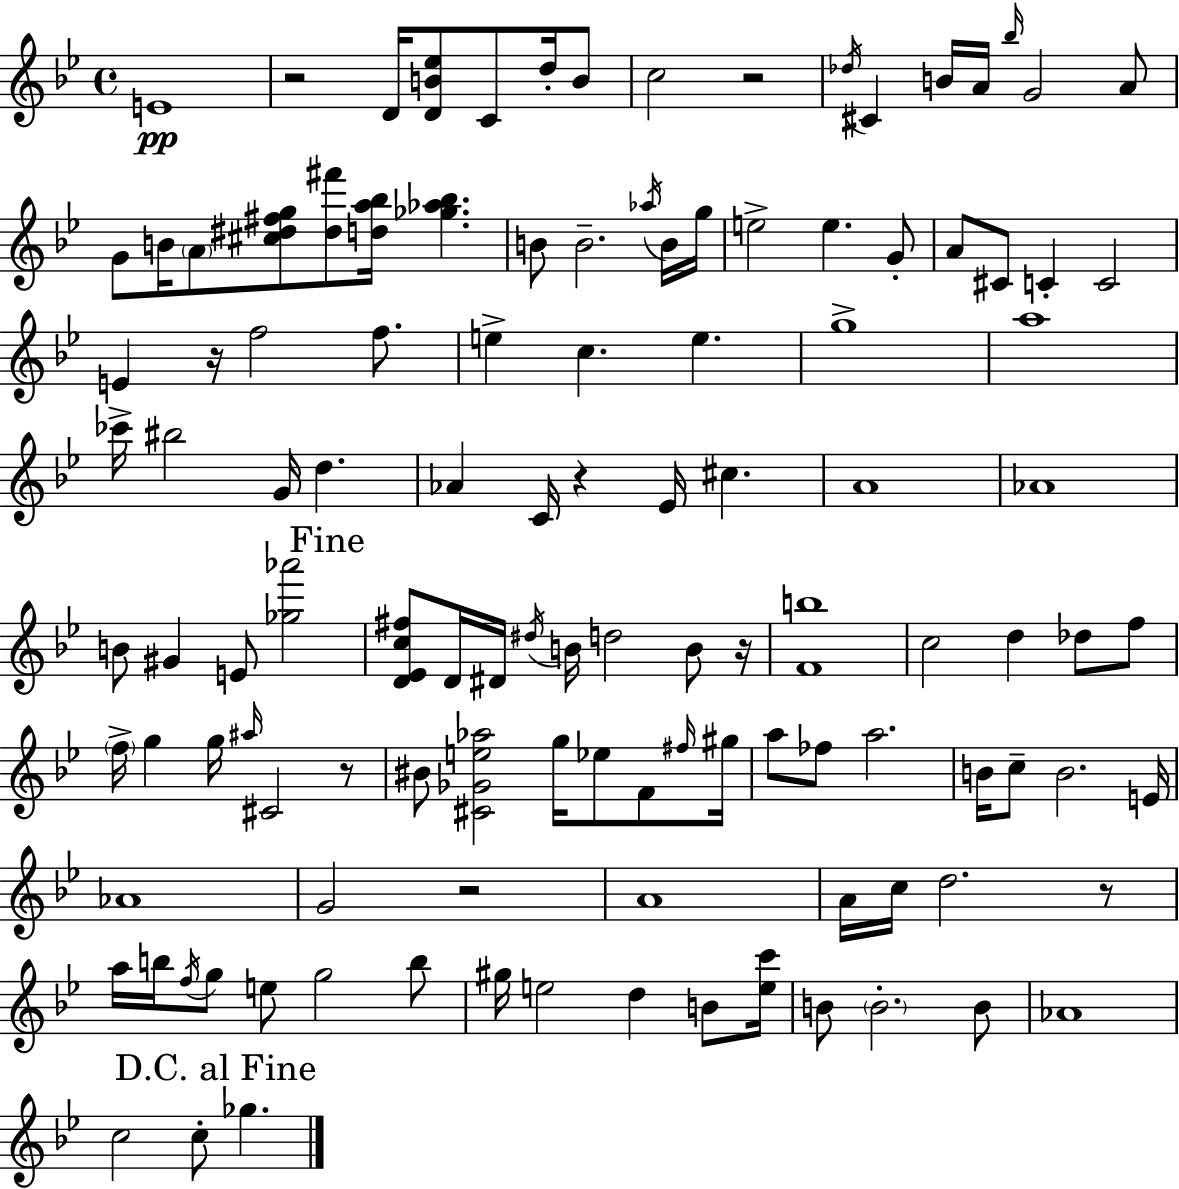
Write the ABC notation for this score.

X:1
T:
M:C
L:1/8
K:Bb
!pp!=E8 | z4 D/2 [D=Be] C .d/2 =B | c4 z4 | {/_d/2} ^C2 =B/2 A/2 {_b/2} G4 A |
G =B/2 A [^c^d^fg] [^d^f'] [=da_b]/2 [_g_a_b]3 | =B !tenuto!=B6 {/_a/2} =B/2 g/2 | !accent!=e4 =e3 .G | A ^C .=C2 =C4 |
=E2 z/2 f4 f3/2 | !accent!=e2 c3 =e3 | !accent!g8 | a8 |
!accent!_c'/2 ^b4 G/2 d3 | _A2 C/2 z2 E/2 ^c3 | A8 | _A8 |
=B ^G2 =E [_g_a']4 "^Fine"| [DEc^f] D/2 ^D/2 {/^d/2} =B/2 =d4 =B z/2 | [F=b]8 | c4 d2 _d f |
!accent!f/2 g2 g/2 {^a/2} ^C4 z | ^B [^C_G=e_a]4 =g/2 _e F {^f/2} ^g/2 | a _f a6 | =B/2 !tenuto!c =B6 =E/2 |
_A8 | G4 z4 | A8 | A/2 c/2 d6 z |
a/2 =b/2 {/f/2} g =e g4 =b | ^g/2 =e4 d2 =B [=ec']/2 | =B .=B6 =B | _A8 |
c4 .c _g3 "^D.C. al Fine"|]